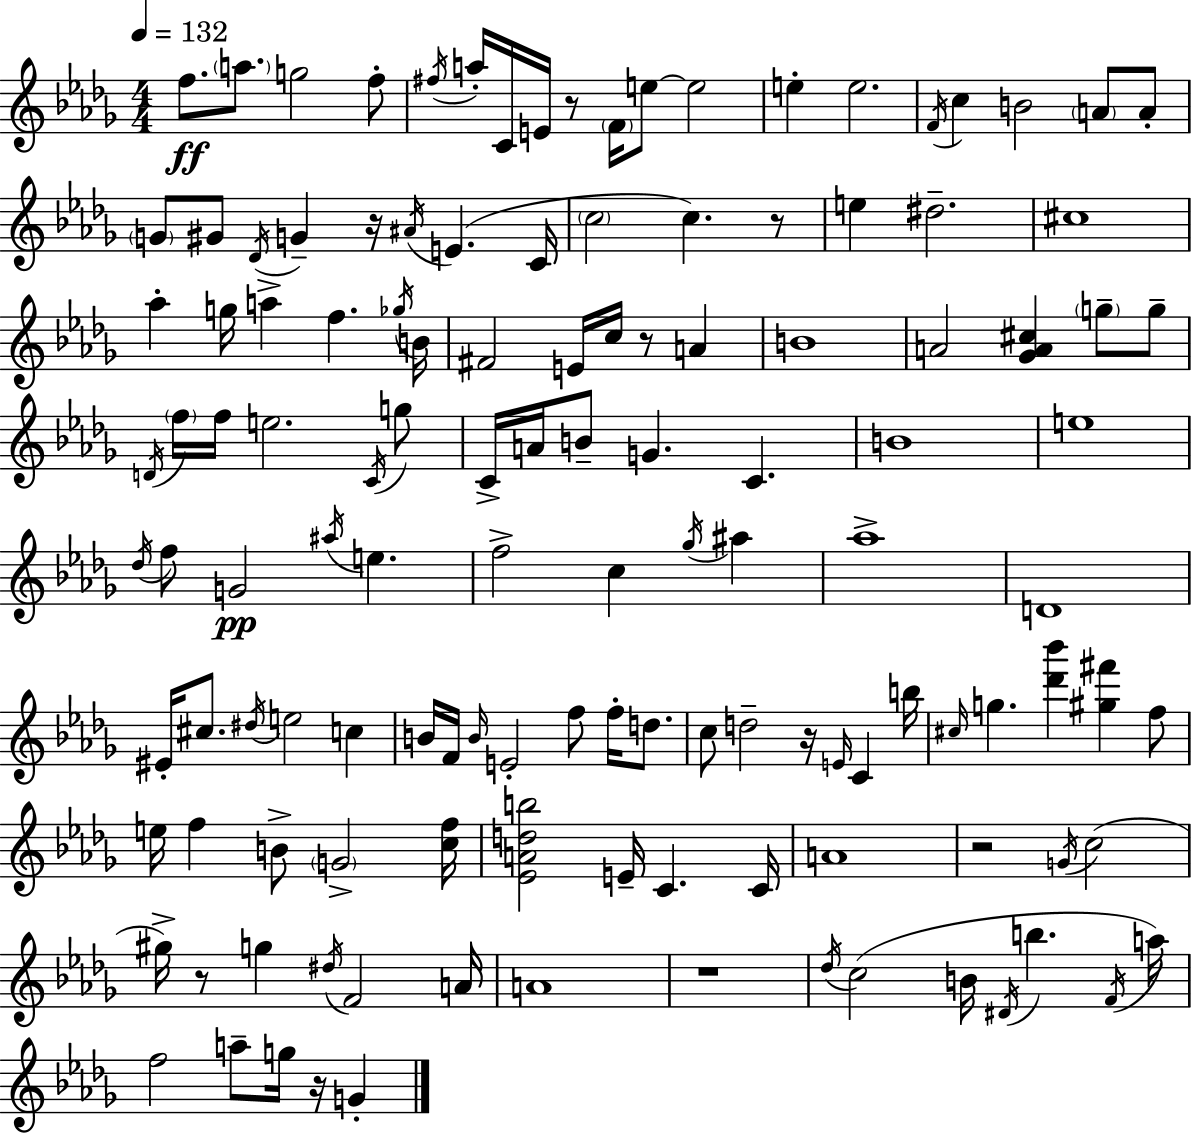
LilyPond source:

{
  \clef treble
  \numericTimeSignature
  \time 4/4
  \key bes \minor
  \tempo 4 = 132
  f''8.\ff \parenthesize a''8. g''2 f''8-. | \acciaccatura { fis''16 } a''16-. c'16 e'16 r8 \parenthesize f'16 e''8~ e''2 | e''4-. e''2. | \acciaccatura { f'16 } c''4 b'2 \parenthesize a'8 a'8-. | \break \parenthesize g'8 gis'8 \acciaccatura { des'16 } g'4-- r16 \acciaccatura { ais'16 }( e'4. c'16 | \parenthesize c''2 c''4.) r8 | e''4 dis''2.-- | cis''1 | \break aes''4-. g''16 a''4-> f''4. \acciaccatura { ges''16 } b'16 | fis'2 e'16 c''16 r8 a'4 | b'1 | a'2 <ges' a' cis''>4 \parenthesize g''8-- g''8-- | \break \acciaccatura { d'16 } \parenthesize f''16 f''16 e''2. \acciaccatura { c'16 } g''8 | c'16-> a'16 b'8-- g'4. c'4. | b'1 | e''1 | \break \acciaccatura { des''16 } f''8 g'2\pp \acciaccatura { ais''16 } e''4. | f''2-> c''4 \acciaccatura { ges''16 } ais''4 | aes''1-> | d'1 | \break eis'16-. cis''8. \acciaccatura { dis''16 } e''2 c''4 | b'16 f'16 \grace { b'16 } e'2-. f''8 f''16-. d''8. | c''8 d''2-- r16 \grace { e'16 } c'4 b''16 | \grace { cis''16 } g''4. <des''' bes'''>4 <gis'' fis'''>4 f''8 | \break e''16 f''4 b'8-> \parenthesize g'2-> <c'' f''>16 | <ees' a' d'' b''>2 e'16-- c'4. c'16 | a'1 | r2 \acciaccatura { g'16 }( c''2 | \break gis''16->) r8 g''4 \acciaccatura { dis''16 } f'2 a'16 | a'1 | r1 | \acciaccatura { des''16 } c''2( b'16 \acciaccatura { dis'16 } b''4. \acciaccatura { f'16 } a''16) | \break f''2 a''8-- g''16 r16 g'4-. | \bar "|."
}